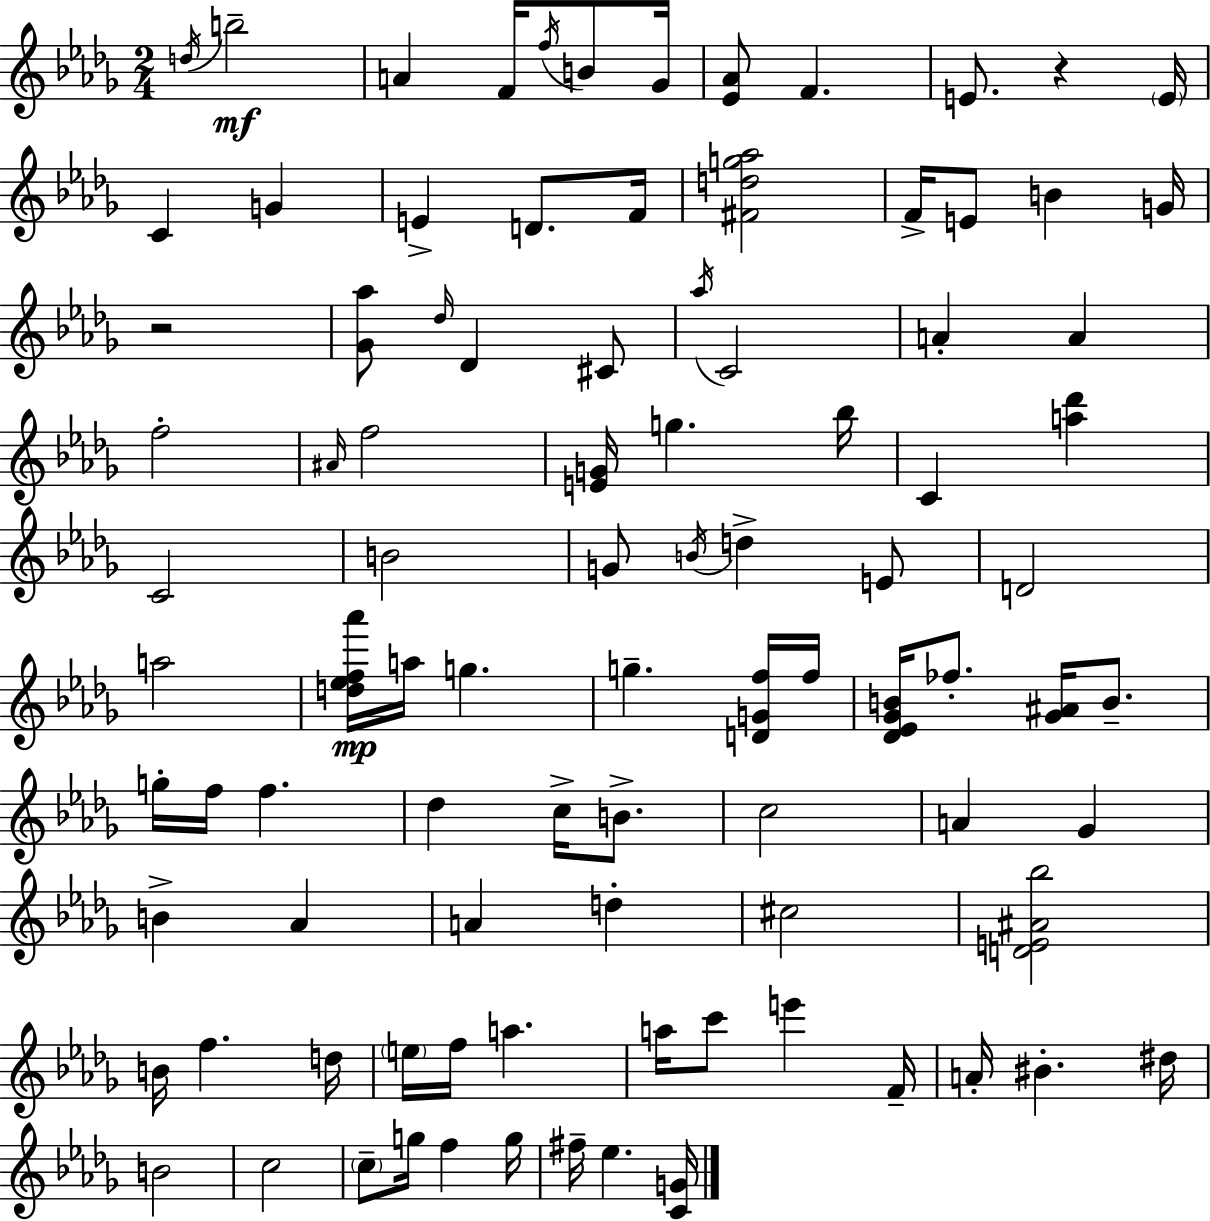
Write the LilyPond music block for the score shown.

{
  \clef treble
  \numericTimeSignature
  \time 2/4
  \key bes \minor
  \acciaccatura { d''16 }\mf b''2-- | a'4 f'16 \acciaccatura { f''16 } b'8 ges'16 | <ees' aes'>8 f'4. | e'8. r4 \parenthesize e'16 | \break c'4 g'4 | e'4-> d'8. f'16 | <fis' d'' g'' aes''>2 | f'16-> e'8 b'4 g'16 | \break r2 | <ges' aes''>8 \grace { des''16 } des'4 cis'8 | \acciaccatura { aes''16 } c'2 | a'4-. a'4 | \break f''2-. | \grace { ais'16 } f''2 | <e' g'>16 g''4. bes''16 | c'4 <a'' des'''>4 | \break c'2 | b'2 | g'8 \acciaccatura { b'16 } d''4-> e'8 | d'2 | \break a''2 | <d'' ees'' f'' aes'''>16\mp a''16 g''4. | g''4.-- <d' g' f''>16 f''16 | <des' ees' ges' b'>16 fes''8.-. <ges' ais'>16 b'8.-- | \break g''16-. f''16 f''4. | des''4 c''16-> b'8.-> | c''2 | a'4 ges'4 | \break b'4-> aes'4 | a'4 d''4-. | cis''2 | <d' e' ais' bes''>2 | \break b'16 f''4. d''16 | \parenthesize e''16 f''16 a''4. | a''16 c'''8 e'''4 f'16-- | a'16-. bis'4.-. dis''16 | \break b'2 | c''2 | \parenthesize c''8-- g''16 f''4 g''16 | fis''16-- ees''4. <c' g'>16 | \break \bar "|."
}